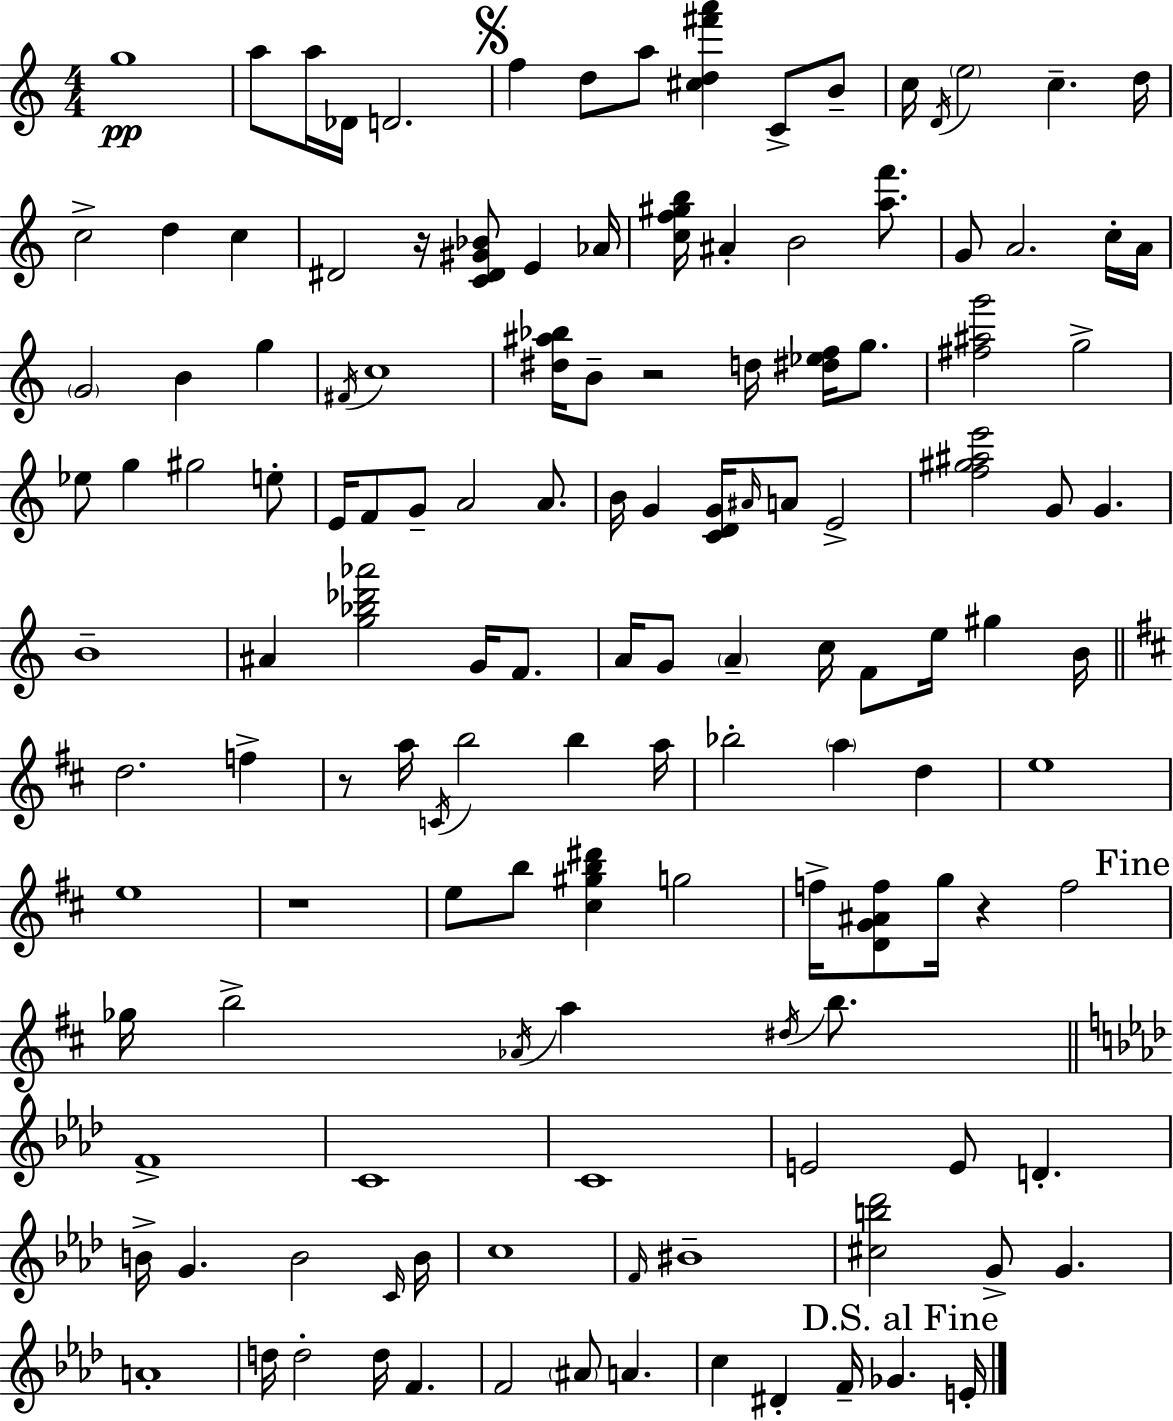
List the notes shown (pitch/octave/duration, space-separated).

G5/w A5/e A5/s Db4/s D4/h. F5/q D5/e A5/e [C#5,D5,F#6,A6]/q C4/e B4/e C5/s {D4/s} E5/h C5/q. D5/s C5/h D5/q C5/q D#4/h R/s [C4,D#4,G#4,Bb4]/e E4/q Ab4/s [C5,F5,G#5,B5]/s A#4/q B4/h [A5,F6]/e. G4/e A4/h. C5/s A4/s G4/h B4/q G5/q {F#4/s} C5/w [D#5,A#5,Bb5]/s B4/e R/h D5/s [D#5,Eb5,F5]/s G5/e. [F#5,A#5,G6]/h G5/h Eb5/e G5/q G#5/h E5/e E4/s F4/e G4/e A4/h A4/e. B4/s G4/q [C4,D4,G4]/s {A#4/s} A4/e E4/h [F5,G#5,A#5,E6]/h G4/e G4/q. B4/w A#4/q [G5,Bb5,Db6,Ab6]/h G4/s F4/e. A4/s G4/e A4/q C5/s F4/e E5/s G#5/q B4/s D5/h. F5/q R/e A5/s {C4/s} B5/h B5/q A5/s Bb5/h A5/q D5/q E5/w E5/w R/w E5/e B5/e [C#5,G#5,B5,D#6]/q G5/h F5/s [D4,G4,A#4,F5]/e G5/s R/q F5/h Gb5/s B5/h {Ab4/s} A5/q {D#5/s} B5/e. F4/w C4/w C4/w E4/h E4/e D4/q. B4/s G4/q. B4/h {C4/s} B4/s C5/w {F4/s} B#4/w [C#5,B5,Db6]/h G4/e G4/q. A4/w D5/s D5/h D5/s F4/q. F4/h A#4/e A4/q. C5/q D#4/q F4/s Gb4/q. E4/s